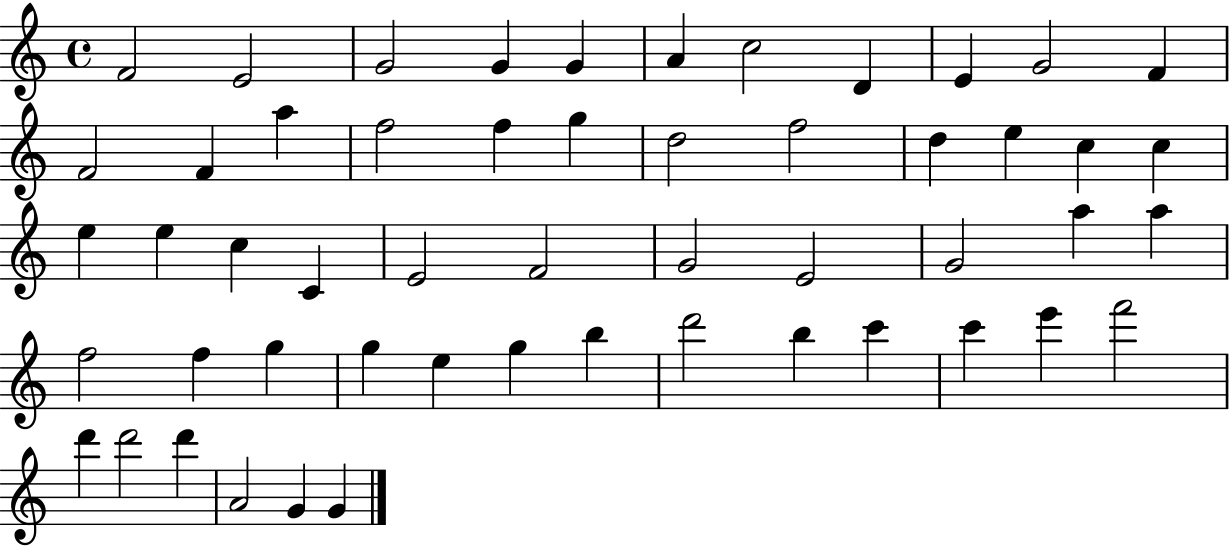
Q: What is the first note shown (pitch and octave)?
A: F4